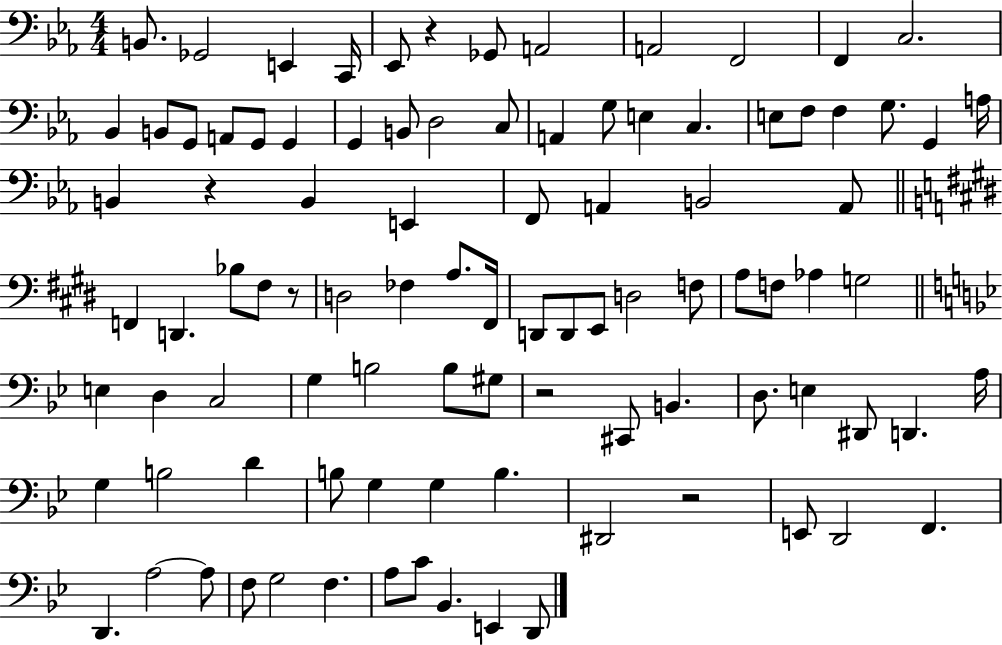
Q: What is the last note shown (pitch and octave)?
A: D2